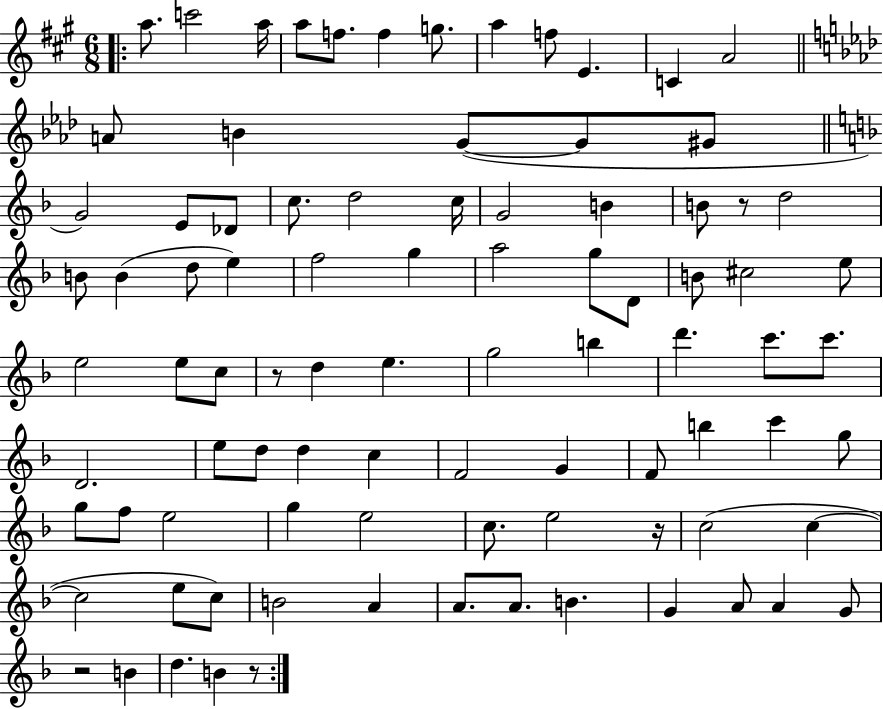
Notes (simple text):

A5/e. C6/h A5/s A5/e F5/e. F5/q G5/e. A5/q F5/e E4/q. C4/q A4/h A4/e B4/q G4/e G4/e G#4/e G4/h E4/e Db4/e C5/e. D5/h C5/s G4/h B4/q B4/e R/e D5/h B4/e B4/q D5/e E5/q F5/h G5/q A5/h G5/e D4/e B4/e C#5/h E5/e E5/h E5/e C5/e R/e D5/q E5/q. G5/h B5/q D6/q. C6/e. C6/e. D4/h. E5/e D5/e D5/q C5/q F4/h G4/q F4/e B5/q C6/q G5/e G5/e F5/e E5/h G5/q E5/h C5/e. E5/h R/s C5/h C5/q C5/h E5/e C5/e B4/h A4/q A4/e. A4/e. B4/q. G4/q A4/e A4/q G4/e R/h B4/q D5/q. B4/q R/e